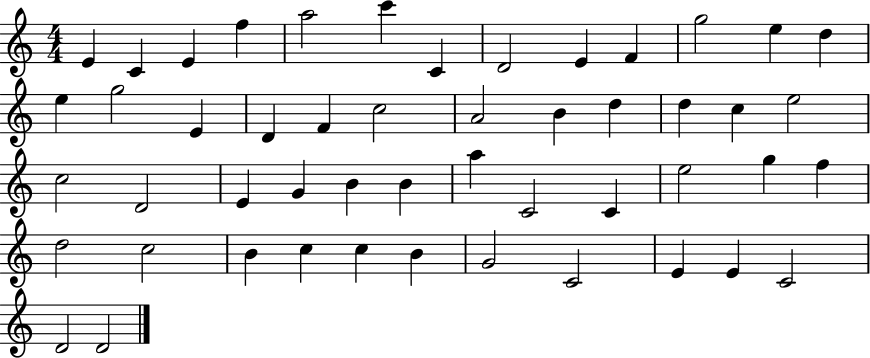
E4/q C4/q E4/q F5/q A5/h C6/q C4/q D4/h E4/q F4/q G5/h E5/q D5/q E5/q G5/h E4/q D4/q F4/q C5/h A4/h B4/q D5/q D5/q C5/q E5/h C5/h D4/h E4/q G4/q B4/q B4/q A5/q C4/h C4/q E5/h G5/q F5/q D5/h C5/h B4/q C5/q C5/q B4/q G4/h C4/h E4/q E4/q C4/h D4/h D4/h